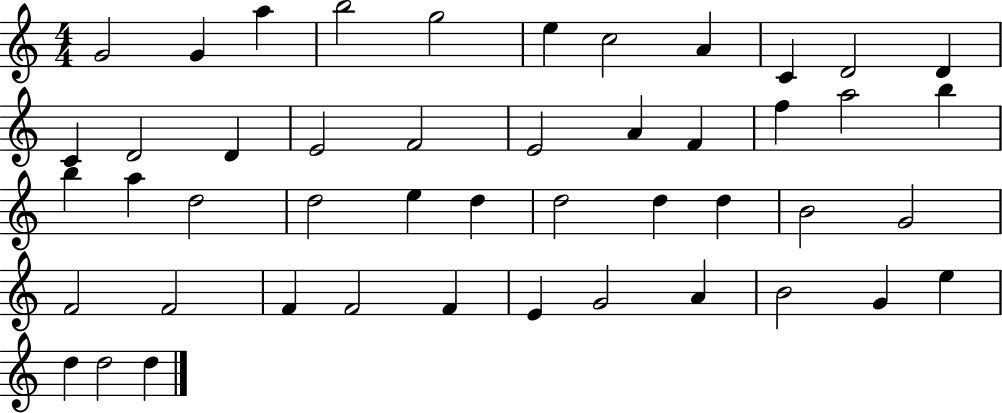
{
  \clef treble
  \numericTimeSignature
  \time 4/4
  \key c \major
  g'2 g'4 a''4 | b''2 g''2 | e''4 c''2 a'4 | c'4 d'2 d'4 | \break c'4 d'2 d'4 | e'2 f'2 | e'2 a'4 f'4 | f''4 a''2 b''4 | \break b''4 a''4 d''2 | d''2 e''4 d''4 | d''2 d''4 d''4 | b'2 g'2 | \break f'2 f'2 | f'4 f'2 f'4 | e'4 g'2 a'4 | b'2 g'4 e''4 | \break d''4 d''2 d''4 | \bar "|."
}